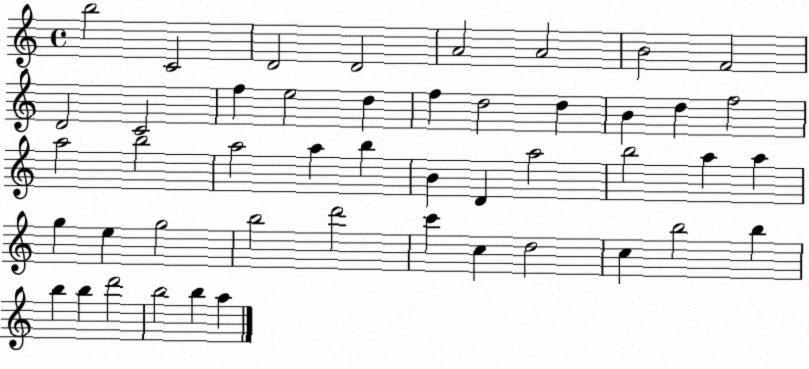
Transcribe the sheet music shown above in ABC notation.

X:1
T:
M:C
L:1/8
K:C
b4 C4 | D4 D4 | A4 A4 | B4 F4 |
D4 C4 | f2 e4 d2 | f2 d4 d2 | B2 d2 f4 |
a4 b4 | a4 a2 b2 | B2 D2 a4 | b4 a2 a2 |
g2 e2 g4 | b4 d'4 | c'2 c2 d4 | c2 b4 b2 |
b2 b2 d'4 | b4 b2 a2 |]